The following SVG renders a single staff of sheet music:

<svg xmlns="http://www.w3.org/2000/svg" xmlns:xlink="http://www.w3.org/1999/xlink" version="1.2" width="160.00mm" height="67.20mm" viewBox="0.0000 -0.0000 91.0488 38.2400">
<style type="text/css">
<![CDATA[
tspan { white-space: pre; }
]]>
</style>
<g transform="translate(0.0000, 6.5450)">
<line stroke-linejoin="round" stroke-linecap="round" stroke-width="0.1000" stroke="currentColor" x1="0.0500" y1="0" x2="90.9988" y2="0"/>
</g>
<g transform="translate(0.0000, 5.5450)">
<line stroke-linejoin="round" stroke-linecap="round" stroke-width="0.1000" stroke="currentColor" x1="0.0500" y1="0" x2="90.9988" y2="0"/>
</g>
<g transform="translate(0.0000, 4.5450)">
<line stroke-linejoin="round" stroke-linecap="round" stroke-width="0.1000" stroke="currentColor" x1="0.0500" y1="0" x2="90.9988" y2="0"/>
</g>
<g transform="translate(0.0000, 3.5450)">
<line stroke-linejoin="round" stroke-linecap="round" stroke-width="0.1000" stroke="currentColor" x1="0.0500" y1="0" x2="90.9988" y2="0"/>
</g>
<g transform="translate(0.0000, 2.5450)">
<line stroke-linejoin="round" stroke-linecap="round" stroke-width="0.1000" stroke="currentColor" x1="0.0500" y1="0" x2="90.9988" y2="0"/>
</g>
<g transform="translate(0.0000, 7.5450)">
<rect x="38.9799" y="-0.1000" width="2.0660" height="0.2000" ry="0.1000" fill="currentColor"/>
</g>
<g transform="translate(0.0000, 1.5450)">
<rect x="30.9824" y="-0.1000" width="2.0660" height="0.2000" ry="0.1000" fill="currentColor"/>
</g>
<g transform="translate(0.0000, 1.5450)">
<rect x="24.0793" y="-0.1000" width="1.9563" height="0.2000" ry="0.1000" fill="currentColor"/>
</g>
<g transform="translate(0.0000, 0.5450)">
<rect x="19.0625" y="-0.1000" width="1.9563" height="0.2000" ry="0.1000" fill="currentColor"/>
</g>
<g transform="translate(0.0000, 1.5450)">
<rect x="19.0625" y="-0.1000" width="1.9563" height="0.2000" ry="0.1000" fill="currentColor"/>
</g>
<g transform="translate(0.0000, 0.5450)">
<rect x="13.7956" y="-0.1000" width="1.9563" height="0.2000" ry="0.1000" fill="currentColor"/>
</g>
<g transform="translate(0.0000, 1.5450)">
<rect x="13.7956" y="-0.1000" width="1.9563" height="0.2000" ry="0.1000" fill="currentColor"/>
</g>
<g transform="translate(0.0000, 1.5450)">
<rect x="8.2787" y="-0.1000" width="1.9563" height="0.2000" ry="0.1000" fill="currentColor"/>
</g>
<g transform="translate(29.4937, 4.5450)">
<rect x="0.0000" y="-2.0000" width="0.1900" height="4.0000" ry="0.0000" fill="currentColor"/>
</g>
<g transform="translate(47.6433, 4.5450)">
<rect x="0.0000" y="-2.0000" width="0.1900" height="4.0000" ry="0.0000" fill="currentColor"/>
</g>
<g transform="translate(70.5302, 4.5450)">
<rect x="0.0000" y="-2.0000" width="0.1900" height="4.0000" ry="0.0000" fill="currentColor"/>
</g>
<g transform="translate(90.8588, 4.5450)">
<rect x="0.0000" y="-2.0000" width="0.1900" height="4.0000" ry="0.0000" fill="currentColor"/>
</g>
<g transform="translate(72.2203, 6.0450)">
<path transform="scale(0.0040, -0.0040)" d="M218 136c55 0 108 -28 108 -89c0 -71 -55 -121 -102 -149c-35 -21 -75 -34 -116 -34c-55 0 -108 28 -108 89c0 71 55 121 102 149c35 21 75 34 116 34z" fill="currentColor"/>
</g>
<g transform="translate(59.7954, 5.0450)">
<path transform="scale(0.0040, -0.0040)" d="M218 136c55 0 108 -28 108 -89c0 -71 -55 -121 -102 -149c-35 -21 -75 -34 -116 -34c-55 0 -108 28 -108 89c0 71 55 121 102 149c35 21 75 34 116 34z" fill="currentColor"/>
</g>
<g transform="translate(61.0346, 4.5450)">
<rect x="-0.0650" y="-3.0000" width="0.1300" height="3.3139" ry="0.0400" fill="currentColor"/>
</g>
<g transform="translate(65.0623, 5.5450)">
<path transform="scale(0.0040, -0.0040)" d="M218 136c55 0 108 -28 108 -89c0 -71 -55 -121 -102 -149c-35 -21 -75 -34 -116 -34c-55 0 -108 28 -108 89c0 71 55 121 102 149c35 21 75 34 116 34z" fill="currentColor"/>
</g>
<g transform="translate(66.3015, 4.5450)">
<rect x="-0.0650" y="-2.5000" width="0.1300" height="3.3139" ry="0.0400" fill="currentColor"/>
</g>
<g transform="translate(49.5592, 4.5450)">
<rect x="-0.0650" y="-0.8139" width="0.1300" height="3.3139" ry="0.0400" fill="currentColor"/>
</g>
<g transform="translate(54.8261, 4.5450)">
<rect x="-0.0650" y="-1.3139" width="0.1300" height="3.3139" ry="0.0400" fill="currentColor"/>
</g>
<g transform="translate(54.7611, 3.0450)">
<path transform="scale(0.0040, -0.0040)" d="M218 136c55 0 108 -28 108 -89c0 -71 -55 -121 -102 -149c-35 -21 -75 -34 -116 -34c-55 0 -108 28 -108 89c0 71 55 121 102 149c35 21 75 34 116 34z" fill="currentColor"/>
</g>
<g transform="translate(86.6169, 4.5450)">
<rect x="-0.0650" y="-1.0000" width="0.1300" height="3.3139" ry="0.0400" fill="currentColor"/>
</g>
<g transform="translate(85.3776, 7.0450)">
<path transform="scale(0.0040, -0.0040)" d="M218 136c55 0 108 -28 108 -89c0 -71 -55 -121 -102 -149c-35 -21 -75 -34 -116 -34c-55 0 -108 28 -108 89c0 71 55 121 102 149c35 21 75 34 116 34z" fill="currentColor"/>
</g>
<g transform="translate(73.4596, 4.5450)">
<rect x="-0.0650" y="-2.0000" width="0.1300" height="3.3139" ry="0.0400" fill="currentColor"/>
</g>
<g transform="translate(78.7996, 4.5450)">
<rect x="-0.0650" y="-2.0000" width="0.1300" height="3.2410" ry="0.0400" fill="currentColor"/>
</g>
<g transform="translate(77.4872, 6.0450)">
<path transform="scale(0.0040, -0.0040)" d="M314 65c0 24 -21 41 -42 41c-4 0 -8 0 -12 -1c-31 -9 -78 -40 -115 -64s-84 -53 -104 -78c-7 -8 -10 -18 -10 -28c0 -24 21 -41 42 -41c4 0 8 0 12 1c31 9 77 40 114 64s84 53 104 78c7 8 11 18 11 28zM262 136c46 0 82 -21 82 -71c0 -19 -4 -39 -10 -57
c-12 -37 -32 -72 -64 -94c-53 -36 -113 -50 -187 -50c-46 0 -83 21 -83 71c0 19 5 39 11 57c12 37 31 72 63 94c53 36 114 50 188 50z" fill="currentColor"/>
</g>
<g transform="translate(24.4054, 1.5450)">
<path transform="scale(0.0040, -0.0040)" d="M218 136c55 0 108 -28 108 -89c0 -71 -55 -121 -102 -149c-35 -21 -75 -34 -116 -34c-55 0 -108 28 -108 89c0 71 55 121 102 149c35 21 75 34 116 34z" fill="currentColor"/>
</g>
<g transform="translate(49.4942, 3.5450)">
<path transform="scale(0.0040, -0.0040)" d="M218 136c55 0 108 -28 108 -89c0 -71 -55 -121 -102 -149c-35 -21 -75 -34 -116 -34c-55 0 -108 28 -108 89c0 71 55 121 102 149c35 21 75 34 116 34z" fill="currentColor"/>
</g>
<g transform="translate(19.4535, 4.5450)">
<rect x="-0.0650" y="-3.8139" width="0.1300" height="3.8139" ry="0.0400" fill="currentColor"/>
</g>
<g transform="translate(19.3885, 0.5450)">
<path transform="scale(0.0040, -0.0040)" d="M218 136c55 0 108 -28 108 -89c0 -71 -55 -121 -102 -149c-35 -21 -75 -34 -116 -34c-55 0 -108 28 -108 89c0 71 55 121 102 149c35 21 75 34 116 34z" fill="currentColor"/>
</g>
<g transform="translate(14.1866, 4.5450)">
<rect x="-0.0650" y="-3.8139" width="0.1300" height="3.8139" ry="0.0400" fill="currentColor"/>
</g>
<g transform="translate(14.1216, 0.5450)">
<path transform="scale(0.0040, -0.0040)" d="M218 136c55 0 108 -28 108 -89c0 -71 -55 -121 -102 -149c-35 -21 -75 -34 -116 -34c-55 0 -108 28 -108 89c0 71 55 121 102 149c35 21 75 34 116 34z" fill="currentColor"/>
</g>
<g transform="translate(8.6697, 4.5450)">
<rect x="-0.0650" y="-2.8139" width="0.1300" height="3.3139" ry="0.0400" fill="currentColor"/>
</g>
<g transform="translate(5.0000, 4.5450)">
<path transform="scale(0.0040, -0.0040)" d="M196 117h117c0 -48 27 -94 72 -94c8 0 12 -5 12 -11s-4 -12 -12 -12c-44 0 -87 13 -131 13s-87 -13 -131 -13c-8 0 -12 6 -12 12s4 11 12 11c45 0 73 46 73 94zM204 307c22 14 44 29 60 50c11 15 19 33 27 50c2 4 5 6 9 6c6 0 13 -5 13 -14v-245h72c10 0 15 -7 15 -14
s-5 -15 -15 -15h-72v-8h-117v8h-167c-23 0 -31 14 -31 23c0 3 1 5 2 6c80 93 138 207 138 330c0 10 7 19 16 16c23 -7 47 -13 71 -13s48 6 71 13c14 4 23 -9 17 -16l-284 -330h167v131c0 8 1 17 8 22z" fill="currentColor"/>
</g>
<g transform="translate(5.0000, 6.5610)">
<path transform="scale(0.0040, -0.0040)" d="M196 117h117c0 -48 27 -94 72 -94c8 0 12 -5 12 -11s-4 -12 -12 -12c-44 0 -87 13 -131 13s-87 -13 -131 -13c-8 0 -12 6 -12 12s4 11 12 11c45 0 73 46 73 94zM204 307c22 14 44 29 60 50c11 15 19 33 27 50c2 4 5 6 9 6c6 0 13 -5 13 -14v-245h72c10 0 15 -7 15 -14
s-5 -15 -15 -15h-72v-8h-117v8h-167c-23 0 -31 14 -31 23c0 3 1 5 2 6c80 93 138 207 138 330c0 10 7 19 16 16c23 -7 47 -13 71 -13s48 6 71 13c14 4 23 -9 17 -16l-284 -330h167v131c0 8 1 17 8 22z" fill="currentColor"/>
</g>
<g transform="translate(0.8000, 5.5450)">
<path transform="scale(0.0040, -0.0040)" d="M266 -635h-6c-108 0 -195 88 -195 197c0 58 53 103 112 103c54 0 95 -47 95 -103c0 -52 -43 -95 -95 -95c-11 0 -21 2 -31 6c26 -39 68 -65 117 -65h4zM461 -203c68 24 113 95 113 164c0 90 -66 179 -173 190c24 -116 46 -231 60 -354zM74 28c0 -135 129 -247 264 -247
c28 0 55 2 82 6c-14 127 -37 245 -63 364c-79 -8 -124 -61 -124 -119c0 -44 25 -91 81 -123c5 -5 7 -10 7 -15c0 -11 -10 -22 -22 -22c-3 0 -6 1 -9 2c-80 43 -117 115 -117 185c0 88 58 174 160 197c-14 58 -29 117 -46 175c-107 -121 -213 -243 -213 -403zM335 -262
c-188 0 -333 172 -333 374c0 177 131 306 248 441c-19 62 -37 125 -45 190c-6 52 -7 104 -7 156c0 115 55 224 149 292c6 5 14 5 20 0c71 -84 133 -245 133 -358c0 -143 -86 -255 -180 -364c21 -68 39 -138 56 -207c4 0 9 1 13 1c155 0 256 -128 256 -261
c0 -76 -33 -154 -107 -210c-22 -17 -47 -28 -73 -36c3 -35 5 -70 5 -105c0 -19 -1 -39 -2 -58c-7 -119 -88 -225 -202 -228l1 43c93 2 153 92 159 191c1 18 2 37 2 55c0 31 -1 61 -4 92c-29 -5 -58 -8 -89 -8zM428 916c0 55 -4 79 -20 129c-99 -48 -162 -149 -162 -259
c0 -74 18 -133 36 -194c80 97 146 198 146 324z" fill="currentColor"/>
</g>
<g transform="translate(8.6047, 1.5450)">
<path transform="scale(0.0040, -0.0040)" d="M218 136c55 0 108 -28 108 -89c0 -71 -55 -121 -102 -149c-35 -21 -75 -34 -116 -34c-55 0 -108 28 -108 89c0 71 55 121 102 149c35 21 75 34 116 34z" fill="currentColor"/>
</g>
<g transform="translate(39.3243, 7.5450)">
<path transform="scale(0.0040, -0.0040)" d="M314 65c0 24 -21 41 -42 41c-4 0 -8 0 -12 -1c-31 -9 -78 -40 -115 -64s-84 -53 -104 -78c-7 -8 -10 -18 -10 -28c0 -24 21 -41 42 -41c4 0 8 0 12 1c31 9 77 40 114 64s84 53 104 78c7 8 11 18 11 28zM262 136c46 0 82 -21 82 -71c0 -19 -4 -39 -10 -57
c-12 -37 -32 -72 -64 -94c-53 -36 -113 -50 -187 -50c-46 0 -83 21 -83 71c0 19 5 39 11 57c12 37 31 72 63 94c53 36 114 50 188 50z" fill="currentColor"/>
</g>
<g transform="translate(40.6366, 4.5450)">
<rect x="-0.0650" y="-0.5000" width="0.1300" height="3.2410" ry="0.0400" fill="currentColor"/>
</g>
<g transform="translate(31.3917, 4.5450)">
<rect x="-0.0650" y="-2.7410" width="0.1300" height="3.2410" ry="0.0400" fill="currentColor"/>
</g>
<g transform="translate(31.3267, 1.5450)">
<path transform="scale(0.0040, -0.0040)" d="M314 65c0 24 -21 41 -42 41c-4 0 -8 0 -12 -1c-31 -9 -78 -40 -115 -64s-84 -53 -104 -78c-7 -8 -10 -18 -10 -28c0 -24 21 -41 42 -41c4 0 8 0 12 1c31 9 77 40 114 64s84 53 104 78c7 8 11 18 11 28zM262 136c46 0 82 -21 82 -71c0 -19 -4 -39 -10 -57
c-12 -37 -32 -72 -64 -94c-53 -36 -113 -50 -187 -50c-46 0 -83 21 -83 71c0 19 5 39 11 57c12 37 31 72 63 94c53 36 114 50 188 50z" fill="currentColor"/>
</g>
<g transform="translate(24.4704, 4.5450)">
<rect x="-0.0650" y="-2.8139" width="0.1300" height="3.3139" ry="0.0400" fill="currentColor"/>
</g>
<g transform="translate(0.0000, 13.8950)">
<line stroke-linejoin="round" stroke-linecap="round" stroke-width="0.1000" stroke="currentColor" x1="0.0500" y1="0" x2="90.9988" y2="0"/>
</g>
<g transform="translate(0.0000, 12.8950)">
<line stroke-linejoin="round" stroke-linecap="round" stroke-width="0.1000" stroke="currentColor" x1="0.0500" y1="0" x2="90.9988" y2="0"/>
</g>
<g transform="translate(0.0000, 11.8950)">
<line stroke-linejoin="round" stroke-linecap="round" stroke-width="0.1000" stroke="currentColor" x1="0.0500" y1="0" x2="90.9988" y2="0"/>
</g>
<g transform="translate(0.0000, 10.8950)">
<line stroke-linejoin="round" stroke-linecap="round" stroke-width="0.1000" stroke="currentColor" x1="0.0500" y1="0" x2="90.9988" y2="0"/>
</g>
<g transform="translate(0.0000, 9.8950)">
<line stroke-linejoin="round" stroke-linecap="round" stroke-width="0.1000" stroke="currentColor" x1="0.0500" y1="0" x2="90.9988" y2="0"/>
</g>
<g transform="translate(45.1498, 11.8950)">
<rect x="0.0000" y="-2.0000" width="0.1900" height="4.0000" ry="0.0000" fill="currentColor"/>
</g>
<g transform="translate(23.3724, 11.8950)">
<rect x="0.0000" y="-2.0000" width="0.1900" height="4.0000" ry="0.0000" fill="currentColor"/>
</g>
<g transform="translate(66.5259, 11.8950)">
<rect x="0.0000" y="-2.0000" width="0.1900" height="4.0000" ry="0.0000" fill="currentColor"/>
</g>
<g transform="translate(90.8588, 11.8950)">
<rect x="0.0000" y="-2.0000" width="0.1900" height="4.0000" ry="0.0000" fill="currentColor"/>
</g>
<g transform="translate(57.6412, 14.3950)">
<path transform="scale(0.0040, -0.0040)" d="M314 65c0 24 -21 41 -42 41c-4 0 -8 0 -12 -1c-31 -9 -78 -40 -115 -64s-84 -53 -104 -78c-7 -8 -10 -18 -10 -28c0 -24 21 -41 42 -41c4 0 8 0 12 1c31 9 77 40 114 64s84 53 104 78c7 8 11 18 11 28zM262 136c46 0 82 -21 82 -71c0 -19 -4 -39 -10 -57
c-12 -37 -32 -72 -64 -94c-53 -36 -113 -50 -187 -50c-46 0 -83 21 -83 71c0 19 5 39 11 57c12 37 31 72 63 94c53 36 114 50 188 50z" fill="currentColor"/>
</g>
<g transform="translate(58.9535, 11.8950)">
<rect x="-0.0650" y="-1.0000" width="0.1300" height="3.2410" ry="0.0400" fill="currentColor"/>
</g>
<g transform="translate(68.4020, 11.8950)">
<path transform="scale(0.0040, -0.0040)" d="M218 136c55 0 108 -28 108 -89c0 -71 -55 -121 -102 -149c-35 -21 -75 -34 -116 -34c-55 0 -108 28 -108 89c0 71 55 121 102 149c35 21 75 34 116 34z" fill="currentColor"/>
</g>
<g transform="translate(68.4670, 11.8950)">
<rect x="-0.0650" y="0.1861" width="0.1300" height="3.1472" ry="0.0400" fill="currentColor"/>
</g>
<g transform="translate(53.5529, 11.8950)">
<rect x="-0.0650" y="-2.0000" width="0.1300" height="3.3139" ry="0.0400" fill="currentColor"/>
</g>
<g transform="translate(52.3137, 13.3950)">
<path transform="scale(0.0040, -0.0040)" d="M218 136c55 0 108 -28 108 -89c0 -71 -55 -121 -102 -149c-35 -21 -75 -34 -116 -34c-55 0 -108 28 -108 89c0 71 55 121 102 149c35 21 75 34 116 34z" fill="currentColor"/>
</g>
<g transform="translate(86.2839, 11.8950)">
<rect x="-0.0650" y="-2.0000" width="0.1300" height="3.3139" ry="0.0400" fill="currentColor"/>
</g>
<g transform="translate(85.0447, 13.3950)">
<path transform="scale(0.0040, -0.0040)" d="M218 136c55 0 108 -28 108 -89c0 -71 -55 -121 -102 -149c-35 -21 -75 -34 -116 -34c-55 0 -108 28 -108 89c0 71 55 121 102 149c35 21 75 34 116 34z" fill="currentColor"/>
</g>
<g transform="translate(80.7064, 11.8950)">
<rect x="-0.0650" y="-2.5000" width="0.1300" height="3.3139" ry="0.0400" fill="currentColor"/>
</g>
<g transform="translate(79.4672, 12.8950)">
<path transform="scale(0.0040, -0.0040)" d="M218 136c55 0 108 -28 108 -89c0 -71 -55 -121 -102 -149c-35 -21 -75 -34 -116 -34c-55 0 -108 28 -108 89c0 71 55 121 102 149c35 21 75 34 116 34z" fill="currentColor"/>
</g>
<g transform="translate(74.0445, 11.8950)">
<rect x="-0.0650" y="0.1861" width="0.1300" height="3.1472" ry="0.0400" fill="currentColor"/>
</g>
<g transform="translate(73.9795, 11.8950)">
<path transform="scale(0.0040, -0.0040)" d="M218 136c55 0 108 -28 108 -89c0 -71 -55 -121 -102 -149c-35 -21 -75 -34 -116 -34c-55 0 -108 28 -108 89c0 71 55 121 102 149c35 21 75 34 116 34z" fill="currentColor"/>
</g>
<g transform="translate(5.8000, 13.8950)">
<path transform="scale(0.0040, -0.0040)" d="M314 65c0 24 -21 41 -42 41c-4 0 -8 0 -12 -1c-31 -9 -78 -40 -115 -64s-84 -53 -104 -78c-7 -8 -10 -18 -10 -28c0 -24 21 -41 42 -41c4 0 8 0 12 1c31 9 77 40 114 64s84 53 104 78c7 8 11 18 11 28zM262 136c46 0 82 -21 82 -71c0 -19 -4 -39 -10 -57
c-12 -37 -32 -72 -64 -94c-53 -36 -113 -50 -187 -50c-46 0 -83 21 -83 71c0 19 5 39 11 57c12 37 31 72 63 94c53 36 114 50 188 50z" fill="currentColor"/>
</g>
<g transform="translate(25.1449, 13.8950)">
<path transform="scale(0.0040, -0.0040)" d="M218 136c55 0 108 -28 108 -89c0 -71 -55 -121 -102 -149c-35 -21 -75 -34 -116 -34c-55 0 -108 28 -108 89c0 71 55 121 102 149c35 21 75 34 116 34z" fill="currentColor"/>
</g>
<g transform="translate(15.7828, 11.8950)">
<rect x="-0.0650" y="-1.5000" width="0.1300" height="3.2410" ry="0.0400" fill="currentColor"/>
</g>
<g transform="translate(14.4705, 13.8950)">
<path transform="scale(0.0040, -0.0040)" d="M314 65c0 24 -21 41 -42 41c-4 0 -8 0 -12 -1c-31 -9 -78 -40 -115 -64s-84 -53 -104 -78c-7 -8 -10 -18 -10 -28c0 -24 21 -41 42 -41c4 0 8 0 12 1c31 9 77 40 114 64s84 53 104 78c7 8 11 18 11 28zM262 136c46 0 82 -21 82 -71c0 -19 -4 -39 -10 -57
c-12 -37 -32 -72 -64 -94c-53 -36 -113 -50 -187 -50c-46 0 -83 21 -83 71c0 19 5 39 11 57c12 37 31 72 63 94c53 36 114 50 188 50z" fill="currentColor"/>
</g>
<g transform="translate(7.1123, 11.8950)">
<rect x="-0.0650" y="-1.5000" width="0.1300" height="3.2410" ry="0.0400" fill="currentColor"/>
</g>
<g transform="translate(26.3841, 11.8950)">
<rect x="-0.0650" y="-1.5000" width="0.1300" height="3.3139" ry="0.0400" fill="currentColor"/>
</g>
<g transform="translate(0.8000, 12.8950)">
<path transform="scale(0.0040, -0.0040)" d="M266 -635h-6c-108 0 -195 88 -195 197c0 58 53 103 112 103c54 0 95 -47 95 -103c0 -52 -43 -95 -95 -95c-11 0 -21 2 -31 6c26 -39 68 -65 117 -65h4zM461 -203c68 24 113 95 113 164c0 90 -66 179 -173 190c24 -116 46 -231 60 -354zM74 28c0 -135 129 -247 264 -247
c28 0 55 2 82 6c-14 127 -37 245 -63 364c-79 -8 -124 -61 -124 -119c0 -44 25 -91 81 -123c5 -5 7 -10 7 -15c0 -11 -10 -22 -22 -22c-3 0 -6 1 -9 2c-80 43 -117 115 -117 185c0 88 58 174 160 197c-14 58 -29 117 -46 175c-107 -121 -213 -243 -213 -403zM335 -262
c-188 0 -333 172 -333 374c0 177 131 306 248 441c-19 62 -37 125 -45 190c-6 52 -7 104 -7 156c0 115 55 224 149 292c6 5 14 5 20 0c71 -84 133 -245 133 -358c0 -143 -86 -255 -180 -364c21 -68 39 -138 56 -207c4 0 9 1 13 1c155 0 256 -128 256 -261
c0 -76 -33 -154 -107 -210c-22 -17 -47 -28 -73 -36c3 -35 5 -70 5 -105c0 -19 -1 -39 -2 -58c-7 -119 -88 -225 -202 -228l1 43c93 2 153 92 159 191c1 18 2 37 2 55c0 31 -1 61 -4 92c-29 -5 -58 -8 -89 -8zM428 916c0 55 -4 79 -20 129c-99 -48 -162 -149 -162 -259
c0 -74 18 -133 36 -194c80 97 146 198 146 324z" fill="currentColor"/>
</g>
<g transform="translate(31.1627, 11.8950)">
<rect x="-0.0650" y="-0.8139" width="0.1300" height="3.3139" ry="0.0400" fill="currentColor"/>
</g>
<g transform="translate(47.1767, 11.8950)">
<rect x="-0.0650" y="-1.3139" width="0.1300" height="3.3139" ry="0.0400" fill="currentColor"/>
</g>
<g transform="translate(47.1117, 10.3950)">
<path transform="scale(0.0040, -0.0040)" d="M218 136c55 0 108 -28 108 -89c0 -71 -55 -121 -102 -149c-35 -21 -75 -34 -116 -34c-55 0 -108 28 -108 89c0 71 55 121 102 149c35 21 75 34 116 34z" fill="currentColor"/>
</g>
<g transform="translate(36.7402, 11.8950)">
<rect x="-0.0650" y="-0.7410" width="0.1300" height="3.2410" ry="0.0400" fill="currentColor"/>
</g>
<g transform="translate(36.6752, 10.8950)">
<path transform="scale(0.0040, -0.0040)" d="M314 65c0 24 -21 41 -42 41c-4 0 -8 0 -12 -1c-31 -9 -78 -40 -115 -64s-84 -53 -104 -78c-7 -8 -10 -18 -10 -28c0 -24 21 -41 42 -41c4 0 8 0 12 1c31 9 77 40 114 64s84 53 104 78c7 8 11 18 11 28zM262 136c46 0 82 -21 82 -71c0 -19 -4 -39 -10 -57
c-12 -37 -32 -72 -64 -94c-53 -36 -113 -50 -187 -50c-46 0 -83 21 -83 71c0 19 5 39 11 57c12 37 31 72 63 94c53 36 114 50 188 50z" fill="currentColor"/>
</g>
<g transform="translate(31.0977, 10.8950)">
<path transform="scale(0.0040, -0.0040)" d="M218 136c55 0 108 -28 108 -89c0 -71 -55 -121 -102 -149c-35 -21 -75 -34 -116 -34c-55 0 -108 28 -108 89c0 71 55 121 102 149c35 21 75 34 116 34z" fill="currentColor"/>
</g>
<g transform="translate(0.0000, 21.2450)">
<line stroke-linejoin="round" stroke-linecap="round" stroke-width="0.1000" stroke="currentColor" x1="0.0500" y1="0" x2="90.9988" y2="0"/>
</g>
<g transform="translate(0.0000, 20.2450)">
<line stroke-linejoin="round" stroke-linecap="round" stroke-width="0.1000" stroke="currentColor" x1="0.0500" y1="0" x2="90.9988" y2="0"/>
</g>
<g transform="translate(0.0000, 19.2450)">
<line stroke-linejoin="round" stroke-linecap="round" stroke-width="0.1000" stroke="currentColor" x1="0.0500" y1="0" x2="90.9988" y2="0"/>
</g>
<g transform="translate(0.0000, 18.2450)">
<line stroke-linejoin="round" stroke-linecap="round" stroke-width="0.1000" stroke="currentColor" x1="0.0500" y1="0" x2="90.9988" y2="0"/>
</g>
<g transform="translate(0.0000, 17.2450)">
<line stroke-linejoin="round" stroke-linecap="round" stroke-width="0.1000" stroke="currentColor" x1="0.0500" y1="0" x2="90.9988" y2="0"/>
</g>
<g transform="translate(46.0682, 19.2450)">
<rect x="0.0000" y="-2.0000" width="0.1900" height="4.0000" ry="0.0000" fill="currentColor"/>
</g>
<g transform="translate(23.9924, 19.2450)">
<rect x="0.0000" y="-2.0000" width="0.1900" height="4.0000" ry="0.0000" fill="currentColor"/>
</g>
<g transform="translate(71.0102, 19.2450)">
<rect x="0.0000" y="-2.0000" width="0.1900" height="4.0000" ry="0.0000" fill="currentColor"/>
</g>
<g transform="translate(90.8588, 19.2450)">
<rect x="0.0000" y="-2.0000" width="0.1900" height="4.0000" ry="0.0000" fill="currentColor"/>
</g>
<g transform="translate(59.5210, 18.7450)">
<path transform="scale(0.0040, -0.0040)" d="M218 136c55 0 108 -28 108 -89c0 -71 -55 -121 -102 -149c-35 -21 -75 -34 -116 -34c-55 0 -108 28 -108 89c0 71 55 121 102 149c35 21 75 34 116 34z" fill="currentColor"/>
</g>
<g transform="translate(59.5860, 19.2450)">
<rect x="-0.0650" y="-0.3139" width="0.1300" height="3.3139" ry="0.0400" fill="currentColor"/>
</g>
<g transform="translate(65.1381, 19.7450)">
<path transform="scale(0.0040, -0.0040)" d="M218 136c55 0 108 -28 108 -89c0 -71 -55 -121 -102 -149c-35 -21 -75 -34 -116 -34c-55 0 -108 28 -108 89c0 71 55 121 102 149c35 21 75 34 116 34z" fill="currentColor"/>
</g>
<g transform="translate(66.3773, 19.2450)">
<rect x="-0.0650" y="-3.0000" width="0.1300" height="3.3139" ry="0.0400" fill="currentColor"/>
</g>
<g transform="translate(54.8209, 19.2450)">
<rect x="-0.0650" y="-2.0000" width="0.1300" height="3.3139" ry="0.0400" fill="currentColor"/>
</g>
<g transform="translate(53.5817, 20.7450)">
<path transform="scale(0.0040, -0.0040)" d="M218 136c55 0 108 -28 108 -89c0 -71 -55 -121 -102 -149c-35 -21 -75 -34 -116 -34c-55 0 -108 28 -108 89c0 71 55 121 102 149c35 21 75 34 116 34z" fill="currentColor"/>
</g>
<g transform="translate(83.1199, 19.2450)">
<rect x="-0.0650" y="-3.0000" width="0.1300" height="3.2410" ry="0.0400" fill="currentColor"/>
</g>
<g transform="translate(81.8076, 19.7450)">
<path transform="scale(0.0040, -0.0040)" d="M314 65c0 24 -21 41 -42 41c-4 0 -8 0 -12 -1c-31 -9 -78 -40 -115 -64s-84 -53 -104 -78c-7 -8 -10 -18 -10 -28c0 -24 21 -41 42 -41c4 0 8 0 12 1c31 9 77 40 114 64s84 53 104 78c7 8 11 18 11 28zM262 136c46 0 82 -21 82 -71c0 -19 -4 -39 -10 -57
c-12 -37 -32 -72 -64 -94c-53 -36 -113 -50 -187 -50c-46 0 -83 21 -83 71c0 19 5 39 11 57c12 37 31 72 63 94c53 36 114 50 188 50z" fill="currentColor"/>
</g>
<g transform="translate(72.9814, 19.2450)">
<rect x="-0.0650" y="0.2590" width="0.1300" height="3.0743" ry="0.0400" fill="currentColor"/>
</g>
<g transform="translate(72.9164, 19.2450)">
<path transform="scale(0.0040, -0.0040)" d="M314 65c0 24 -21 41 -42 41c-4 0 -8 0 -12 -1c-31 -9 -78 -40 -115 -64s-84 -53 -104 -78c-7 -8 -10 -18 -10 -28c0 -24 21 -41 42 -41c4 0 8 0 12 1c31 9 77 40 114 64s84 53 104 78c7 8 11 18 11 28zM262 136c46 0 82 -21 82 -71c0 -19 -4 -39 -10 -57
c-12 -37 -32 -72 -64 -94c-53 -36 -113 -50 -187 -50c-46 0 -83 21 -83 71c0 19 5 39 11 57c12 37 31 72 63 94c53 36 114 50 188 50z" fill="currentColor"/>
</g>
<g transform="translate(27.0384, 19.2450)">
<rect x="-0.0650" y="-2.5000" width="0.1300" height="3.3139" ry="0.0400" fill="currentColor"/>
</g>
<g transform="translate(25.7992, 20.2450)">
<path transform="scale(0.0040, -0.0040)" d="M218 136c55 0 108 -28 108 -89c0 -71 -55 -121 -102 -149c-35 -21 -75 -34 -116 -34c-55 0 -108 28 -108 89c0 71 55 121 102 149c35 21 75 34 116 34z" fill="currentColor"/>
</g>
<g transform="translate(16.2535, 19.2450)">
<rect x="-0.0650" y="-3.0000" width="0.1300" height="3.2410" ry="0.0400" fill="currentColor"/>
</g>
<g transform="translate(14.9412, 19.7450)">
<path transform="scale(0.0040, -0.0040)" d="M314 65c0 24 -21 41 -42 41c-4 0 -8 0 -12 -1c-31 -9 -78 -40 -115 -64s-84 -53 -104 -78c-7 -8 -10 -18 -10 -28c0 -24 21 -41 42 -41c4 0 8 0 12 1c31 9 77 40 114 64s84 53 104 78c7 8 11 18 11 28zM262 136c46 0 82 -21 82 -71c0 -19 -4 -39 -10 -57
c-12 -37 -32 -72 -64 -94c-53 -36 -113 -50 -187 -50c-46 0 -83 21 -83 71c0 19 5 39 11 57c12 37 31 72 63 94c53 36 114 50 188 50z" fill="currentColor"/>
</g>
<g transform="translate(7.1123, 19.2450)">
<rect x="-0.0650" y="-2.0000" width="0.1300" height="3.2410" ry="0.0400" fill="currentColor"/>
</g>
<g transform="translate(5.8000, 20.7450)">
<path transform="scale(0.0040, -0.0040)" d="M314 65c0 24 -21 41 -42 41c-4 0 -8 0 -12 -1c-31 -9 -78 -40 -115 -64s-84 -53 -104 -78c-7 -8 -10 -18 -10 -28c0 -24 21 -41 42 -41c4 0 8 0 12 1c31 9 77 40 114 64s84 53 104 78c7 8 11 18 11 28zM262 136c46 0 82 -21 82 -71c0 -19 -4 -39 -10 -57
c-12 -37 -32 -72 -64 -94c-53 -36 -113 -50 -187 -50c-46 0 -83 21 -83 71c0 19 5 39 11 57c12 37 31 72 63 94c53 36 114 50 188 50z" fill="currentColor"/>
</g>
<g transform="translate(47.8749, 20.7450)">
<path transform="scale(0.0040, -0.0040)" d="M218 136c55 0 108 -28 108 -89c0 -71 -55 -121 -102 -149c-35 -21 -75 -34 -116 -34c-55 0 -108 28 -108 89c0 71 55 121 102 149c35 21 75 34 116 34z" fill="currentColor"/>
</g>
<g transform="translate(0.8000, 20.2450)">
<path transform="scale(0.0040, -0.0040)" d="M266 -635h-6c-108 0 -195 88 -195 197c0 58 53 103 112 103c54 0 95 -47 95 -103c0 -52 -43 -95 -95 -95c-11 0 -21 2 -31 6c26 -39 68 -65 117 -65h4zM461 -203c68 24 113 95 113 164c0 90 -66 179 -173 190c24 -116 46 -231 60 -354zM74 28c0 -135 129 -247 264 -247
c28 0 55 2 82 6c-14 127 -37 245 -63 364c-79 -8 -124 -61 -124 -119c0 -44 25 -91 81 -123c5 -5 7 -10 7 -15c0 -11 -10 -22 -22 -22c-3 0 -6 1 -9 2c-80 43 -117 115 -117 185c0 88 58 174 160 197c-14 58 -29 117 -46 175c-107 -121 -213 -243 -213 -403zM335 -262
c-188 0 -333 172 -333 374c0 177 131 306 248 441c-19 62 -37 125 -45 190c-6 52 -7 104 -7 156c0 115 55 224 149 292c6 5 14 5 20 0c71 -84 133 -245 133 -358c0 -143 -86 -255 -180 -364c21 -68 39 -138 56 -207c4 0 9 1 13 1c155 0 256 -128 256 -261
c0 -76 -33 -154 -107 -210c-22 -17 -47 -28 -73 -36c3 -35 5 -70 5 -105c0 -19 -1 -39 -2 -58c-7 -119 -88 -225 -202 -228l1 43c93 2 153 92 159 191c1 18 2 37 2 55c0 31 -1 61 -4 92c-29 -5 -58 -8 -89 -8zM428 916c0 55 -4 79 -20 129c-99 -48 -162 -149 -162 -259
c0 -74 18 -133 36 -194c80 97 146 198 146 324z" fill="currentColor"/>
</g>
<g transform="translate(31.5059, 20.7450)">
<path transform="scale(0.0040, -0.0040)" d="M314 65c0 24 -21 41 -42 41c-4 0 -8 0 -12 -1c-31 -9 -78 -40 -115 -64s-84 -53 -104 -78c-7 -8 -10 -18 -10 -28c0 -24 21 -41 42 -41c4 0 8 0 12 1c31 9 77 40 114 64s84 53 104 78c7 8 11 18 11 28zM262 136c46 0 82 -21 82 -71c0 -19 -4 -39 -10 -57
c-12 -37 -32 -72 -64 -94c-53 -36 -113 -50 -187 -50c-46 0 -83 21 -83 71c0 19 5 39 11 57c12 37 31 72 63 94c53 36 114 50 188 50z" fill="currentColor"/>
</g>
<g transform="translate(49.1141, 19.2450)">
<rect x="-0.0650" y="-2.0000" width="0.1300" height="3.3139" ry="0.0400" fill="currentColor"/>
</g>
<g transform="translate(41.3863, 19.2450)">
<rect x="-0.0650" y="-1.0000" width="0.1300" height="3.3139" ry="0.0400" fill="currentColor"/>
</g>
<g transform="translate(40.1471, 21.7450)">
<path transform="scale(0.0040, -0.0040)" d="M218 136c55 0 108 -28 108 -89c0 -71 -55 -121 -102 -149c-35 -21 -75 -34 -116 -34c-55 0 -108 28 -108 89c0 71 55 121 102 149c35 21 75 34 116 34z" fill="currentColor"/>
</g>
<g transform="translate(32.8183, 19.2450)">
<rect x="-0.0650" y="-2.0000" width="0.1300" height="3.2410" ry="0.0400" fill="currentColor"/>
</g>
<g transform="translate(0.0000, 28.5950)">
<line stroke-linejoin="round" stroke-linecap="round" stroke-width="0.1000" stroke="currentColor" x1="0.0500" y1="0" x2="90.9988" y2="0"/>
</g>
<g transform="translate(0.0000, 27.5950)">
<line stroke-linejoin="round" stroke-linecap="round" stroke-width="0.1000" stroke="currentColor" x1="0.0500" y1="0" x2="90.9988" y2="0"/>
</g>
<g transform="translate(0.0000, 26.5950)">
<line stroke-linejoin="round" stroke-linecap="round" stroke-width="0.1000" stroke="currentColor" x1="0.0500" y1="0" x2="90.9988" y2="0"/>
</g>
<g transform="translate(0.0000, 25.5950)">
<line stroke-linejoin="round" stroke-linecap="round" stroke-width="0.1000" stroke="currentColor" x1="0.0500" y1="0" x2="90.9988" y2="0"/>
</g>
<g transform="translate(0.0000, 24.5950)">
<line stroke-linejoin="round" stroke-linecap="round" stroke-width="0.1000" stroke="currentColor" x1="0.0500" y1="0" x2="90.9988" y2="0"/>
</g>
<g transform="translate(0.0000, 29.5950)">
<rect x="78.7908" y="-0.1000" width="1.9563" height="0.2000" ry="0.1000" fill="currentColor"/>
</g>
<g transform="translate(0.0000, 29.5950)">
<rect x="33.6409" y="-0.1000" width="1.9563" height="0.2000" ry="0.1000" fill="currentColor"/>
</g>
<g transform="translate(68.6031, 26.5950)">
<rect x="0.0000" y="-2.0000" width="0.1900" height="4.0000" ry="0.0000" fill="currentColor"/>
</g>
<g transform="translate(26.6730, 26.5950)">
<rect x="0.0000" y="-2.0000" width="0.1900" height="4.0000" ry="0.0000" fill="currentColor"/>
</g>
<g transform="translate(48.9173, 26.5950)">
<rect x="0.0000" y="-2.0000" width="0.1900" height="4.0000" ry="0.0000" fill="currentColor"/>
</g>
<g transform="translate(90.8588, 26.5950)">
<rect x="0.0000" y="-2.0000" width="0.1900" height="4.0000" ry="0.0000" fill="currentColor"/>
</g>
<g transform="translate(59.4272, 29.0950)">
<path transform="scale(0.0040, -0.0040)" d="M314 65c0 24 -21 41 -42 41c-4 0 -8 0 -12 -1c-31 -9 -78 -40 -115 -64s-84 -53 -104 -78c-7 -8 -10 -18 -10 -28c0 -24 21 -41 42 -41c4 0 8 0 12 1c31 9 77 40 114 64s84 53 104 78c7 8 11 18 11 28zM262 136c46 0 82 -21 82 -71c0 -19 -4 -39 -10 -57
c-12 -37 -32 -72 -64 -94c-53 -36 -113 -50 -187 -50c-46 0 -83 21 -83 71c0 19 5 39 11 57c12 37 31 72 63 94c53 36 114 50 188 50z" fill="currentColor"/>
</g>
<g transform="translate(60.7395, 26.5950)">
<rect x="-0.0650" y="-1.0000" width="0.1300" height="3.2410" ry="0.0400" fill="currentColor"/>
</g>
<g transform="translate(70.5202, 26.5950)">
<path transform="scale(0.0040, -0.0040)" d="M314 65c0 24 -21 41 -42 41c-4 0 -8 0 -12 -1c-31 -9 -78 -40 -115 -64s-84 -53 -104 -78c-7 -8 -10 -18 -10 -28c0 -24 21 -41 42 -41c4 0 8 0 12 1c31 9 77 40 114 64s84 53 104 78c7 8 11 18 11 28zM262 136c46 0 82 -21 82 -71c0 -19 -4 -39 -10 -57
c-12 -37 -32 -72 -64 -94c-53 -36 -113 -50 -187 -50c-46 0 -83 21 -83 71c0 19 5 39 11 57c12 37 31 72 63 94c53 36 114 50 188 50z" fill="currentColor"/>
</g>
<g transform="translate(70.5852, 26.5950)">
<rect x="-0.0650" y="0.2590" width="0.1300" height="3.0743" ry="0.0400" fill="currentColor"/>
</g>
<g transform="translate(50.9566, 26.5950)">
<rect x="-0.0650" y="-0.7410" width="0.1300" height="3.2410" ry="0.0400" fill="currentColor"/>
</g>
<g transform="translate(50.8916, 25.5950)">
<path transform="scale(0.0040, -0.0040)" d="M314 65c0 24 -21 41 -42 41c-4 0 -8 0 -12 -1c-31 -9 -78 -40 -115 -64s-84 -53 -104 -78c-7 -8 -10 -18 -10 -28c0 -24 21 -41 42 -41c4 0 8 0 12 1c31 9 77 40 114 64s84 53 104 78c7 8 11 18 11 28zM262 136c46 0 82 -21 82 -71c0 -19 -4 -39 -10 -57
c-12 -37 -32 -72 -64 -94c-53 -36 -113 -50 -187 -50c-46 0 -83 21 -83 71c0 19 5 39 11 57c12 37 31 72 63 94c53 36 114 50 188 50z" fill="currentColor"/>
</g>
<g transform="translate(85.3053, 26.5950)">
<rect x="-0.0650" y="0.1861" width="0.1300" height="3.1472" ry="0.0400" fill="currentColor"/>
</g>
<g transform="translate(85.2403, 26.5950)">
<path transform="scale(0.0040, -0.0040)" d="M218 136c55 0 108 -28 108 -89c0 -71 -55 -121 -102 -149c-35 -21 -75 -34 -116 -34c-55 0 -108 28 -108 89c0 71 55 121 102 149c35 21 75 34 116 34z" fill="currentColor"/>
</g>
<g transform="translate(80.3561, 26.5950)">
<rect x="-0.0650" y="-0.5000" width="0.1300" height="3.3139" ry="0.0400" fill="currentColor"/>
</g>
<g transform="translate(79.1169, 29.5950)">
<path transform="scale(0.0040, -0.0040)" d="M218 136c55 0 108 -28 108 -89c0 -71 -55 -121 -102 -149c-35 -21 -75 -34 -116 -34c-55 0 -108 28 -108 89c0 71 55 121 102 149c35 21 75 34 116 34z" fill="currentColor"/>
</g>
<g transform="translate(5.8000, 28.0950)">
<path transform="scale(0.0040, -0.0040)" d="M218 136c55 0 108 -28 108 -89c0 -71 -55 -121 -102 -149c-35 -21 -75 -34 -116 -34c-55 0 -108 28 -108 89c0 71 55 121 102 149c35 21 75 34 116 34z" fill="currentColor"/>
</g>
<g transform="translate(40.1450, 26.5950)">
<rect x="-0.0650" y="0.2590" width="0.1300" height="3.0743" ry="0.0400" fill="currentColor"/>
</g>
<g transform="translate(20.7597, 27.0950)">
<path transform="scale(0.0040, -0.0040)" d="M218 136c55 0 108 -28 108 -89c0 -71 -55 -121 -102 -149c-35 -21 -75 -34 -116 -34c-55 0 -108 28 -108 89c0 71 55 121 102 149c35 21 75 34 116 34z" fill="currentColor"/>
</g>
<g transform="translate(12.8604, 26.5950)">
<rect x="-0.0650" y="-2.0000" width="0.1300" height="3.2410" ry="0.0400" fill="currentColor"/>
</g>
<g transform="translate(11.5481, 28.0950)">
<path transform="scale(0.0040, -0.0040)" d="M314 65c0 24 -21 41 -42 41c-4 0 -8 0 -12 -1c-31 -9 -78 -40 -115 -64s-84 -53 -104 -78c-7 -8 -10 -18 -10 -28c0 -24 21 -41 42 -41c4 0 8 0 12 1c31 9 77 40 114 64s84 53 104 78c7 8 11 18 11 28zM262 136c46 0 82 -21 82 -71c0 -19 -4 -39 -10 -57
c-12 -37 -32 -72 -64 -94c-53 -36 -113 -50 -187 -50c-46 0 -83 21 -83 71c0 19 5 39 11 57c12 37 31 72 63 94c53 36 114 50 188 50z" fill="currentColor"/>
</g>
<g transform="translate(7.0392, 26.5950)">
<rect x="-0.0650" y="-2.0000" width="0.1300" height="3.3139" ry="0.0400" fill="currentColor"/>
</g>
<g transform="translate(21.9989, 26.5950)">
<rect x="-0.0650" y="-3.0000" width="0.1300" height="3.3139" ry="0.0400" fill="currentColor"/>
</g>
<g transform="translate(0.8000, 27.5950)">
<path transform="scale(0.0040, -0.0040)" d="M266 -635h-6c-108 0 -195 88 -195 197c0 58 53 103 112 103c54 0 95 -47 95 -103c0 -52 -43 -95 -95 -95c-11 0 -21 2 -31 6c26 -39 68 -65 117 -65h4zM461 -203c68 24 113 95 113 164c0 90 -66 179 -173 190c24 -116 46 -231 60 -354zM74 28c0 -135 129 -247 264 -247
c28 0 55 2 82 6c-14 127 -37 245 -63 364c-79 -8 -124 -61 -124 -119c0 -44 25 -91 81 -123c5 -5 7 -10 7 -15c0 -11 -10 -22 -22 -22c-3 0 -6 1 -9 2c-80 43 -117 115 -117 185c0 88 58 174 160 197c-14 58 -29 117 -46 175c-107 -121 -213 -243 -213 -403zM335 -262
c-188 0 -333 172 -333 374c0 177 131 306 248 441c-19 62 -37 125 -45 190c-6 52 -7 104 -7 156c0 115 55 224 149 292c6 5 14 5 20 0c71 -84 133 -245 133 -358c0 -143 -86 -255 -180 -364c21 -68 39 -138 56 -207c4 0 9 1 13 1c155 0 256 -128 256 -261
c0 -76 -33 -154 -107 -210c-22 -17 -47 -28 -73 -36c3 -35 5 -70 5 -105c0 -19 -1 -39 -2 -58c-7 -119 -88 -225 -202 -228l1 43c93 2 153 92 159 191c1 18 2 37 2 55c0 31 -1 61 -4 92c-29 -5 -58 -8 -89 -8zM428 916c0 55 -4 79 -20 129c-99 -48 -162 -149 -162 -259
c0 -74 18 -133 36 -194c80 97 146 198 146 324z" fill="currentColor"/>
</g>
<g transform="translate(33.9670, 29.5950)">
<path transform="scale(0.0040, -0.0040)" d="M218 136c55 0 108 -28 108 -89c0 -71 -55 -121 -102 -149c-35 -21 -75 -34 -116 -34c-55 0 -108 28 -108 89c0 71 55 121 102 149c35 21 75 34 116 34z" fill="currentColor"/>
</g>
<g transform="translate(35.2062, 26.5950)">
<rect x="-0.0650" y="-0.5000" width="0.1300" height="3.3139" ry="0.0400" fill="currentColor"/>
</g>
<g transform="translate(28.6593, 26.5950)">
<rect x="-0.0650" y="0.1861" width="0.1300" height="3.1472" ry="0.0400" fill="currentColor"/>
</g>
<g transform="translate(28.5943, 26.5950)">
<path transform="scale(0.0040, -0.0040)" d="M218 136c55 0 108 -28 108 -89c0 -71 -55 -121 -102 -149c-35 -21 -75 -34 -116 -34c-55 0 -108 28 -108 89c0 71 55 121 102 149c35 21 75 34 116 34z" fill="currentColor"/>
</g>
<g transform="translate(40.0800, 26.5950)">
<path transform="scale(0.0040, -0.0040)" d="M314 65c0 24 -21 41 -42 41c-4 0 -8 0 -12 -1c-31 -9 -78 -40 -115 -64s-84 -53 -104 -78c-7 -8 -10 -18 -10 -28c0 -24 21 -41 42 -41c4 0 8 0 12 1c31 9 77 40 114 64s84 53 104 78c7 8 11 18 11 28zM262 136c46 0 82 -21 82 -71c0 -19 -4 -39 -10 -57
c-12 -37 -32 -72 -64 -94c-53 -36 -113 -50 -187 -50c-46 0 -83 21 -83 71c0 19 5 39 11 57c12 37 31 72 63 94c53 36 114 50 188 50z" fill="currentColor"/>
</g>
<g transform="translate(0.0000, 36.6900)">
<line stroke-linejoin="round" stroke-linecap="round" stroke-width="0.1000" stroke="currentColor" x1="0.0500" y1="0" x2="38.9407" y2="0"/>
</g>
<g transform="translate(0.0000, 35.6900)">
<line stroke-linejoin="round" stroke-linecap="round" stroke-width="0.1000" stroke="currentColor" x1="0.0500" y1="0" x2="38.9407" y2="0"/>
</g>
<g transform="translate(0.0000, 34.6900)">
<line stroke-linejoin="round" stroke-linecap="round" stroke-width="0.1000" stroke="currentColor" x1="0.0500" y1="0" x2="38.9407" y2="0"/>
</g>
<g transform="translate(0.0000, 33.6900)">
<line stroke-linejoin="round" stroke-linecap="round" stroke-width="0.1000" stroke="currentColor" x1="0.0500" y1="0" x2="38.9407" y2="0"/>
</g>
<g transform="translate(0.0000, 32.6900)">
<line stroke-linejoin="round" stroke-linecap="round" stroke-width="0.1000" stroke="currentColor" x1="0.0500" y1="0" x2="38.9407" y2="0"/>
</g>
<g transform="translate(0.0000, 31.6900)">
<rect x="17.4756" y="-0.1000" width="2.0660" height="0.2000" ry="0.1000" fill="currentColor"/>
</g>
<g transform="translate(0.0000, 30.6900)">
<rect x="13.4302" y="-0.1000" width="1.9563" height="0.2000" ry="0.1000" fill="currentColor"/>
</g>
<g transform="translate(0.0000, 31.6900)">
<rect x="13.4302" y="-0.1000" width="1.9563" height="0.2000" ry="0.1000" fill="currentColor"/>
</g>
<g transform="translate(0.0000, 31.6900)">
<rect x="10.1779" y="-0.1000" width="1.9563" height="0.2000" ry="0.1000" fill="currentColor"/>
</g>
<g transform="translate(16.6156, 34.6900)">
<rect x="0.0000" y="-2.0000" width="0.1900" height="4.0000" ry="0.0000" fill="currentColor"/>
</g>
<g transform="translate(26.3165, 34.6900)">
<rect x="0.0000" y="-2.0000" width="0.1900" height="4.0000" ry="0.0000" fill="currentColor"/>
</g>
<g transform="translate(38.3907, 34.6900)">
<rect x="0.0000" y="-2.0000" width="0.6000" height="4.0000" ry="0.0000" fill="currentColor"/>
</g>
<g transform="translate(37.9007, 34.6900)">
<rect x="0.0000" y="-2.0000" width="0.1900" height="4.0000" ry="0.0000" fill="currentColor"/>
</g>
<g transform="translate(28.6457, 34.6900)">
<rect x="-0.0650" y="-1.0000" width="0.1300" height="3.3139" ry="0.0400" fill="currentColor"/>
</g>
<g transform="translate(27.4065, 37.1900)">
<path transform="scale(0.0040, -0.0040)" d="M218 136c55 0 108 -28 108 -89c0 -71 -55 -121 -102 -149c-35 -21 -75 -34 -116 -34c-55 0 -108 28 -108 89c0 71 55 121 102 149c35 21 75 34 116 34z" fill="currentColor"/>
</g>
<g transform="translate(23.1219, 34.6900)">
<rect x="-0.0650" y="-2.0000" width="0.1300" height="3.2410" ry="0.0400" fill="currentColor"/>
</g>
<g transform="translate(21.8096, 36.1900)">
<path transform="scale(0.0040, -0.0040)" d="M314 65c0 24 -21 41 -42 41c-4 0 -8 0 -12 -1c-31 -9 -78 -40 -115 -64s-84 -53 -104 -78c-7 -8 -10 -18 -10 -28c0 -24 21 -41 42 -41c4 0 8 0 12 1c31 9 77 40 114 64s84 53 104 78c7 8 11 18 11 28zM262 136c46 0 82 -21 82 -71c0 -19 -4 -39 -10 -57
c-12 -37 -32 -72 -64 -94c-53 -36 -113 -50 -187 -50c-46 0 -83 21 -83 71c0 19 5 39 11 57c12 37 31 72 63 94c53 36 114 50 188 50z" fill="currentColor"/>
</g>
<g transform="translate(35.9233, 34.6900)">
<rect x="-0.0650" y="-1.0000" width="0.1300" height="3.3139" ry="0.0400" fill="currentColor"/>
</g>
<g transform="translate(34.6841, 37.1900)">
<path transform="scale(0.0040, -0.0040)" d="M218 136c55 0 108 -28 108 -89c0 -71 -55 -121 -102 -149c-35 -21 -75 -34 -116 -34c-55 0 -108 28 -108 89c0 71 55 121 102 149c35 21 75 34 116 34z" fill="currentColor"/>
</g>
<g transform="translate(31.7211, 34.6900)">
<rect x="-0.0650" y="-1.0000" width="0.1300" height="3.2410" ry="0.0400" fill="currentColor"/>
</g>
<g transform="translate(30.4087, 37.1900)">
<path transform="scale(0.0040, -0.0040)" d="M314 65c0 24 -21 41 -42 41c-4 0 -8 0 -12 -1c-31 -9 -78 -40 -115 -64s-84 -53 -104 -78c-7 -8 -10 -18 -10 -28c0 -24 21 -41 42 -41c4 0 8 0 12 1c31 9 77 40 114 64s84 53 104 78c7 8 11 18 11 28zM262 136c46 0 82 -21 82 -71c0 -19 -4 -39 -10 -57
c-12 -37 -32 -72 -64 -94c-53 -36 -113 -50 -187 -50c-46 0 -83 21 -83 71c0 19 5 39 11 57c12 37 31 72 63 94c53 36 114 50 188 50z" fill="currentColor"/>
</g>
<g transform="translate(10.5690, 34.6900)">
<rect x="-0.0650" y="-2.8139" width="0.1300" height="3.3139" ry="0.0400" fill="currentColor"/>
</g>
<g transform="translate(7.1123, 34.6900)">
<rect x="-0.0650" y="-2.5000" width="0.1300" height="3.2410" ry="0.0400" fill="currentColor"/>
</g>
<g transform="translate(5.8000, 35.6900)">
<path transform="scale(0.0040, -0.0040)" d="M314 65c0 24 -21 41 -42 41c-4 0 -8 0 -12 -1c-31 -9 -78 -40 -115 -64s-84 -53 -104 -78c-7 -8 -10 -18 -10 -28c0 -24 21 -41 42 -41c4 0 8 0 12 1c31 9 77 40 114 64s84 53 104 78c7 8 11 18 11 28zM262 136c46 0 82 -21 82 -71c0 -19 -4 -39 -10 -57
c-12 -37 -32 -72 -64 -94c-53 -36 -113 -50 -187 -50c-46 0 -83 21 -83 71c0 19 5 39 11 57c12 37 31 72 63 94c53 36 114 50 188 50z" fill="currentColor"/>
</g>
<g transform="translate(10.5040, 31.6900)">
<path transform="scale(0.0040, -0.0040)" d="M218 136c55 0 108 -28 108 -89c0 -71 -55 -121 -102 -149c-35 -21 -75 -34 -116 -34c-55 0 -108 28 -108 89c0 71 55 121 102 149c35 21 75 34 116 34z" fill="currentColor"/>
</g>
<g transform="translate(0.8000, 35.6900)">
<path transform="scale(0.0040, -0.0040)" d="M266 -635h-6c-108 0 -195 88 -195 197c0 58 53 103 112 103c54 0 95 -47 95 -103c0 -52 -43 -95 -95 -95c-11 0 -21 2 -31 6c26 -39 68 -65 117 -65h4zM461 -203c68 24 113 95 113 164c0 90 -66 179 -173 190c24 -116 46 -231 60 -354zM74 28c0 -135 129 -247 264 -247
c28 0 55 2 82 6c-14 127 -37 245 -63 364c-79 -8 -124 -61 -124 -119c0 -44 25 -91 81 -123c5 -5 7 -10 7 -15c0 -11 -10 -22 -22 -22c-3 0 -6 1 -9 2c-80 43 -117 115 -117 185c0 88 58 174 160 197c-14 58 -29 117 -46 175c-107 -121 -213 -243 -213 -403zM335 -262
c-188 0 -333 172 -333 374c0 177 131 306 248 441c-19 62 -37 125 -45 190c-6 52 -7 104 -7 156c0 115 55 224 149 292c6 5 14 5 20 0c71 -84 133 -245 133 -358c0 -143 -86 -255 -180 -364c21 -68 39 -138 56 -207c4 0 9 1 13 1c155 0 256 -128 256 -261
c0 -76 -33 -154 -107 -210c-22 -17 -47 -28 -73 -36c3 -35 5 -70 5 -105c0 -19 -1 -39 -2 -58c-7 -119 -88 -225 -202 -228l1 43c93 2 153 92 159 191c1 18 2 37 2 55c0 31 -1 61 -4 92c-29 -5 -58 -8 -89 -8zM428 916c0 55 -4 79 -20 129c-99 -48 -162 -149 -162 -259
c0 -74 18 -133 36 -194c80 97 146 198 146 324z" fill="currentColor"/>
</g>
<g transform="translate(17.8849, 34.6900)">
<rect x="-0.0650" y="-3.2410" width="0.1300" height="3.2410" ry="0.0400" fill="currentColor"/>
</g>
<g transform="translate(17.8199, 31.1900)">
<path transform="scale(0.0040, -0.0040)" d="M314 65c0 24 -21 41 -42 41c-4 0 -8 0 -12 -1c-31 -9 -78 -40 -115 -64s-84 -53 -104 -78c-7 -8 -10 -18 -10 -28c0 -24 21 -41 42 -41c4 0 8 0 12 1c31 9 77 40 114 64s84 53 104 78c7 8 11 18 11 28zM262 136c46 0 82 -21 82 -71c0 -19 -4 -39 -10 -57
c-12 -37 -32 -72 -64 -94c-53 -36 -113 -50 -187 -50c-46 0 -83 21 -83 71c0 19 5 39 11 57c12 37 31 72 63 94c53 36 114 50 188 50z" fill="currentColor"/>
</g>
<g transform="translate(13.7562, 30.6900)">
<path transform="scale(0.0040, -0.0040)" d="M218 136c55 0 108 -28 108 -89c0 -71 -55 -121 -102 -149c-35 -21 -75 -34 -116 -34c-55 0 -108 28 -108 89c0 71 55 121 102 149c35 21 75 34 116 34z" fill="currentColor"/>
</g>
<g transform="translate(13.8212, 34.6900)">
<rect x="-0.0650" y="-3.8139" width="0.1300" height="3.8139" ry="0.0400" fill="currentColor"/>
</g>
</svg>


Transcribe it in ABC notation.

X:1
T:
M:4/4
L:1/8
K:C
a2 c'2 c'2 a2 | a4 C4 | d2 e2 A2 G2 | F2 F4 D2 |
E4 E4 | E2 d2 d4 | e2 F2 D4 | B2 B2 G2 F2 |
F4 A4 | G2 F4 D2 | F2 F2 c2 A2 | B4 A4 |
F2 F4 A2 | B2 C2 B4 | d4 D4 | B4 C2 B2 |
G4 a2 c'2 | b4 F4 | D2 D4 D2 |]